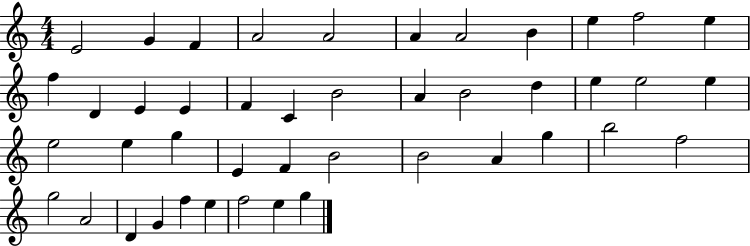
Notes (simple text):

E4/h G4/q F4/q A4/h A4/h A4/q A4/h B4/q E5/q F5/h E5/q F5/q D4/q E4/q E4/q F4/q C4/q B4/h A4/q B4/h D5/q E5/q E5/h E5/q E5/h E5/q G5/q E4/q F4/q B4/h B4/h A4/q G5/q B5/h F5/h G5/h A4/h D4/q G4/q F5/q E5/q F5/h E5/q G5/q